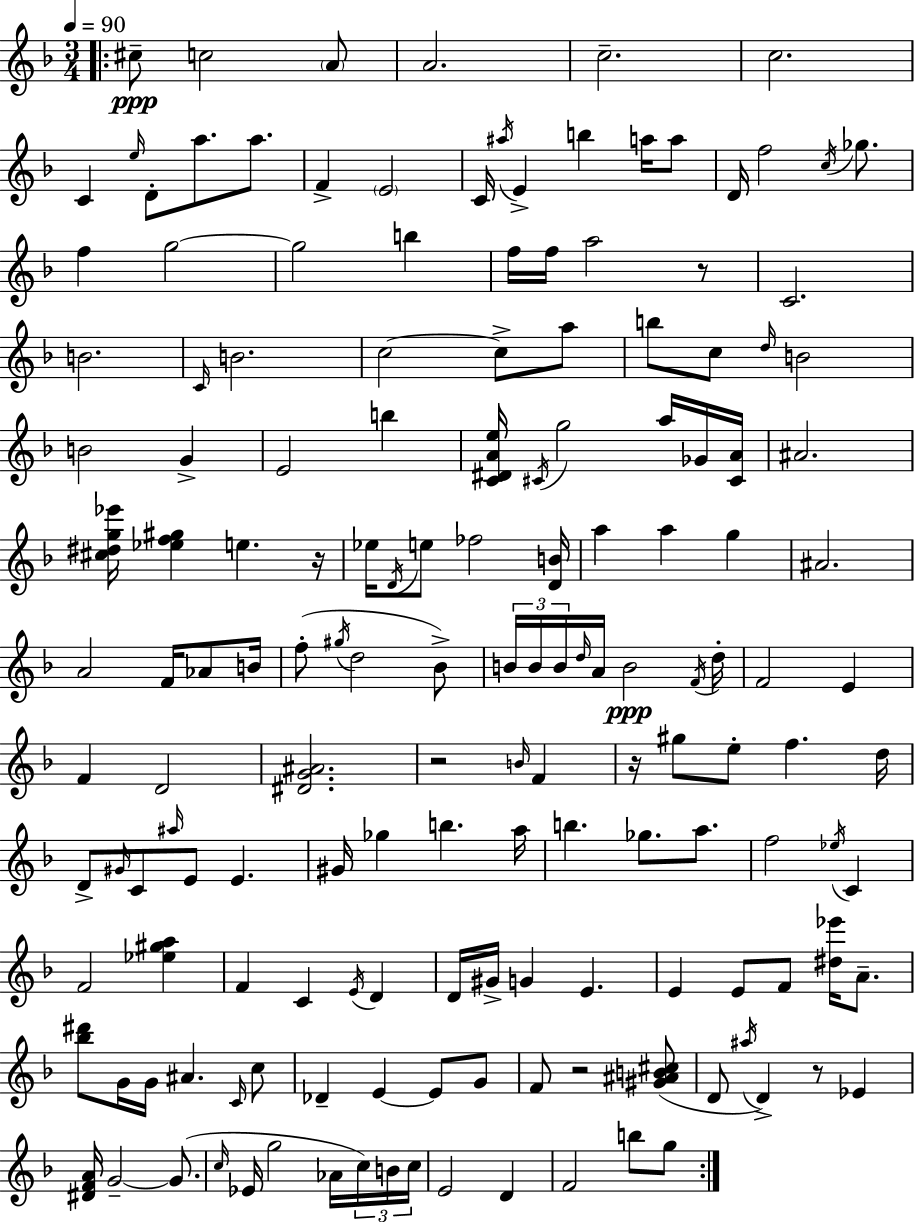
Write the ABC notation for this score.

X:1
T:
M:3/4
L:1/8
Q:1/4=90
K:Dm
|: !ppp!!tenuto!^c =c4 A | A6 | !tenuto!c6 | c6 |
C2 {e/2} .D a3/2 a3/2 | !accent!F2 E4 | C/2 {/^a/2} !accent!E2 =b2 =a/2 =a | D/2 f4 {/c/2} _g3/2 |
f2 g4- | g4 =b2 | f/2 f/2 a4 z | C6 |
=B6 | {C/2} =B6 | c4- !accent!c a | =b c {d/2} =B4 |
=B4 !accent!G2 | E4 =b2 | [C^DAe]/2 {/^C/2} g4 a/2 _G/2 [^CA]/2 | ^A6 |
[^c^dg_e']/2 [_ef^g]2 =e3 z/2 | _e/2 {/D/2} =e _f4 [D=B]/2 | a2 a2 g2 | ^A6 |
A4 F/2 _A =B/2 | (.f {/^g/2} d4 !accent!B) | (3=B/2 =B/2 =B/2 {d/2} A/2 !ppp!=B4 {/F/2} .d/2 | F4 E2 |
F2 D4 | [^DG^A]6 | z4 {=B/2} F2 | z/2 ^g .e f3 d/2 |
!accent!D {^G/2} C {^a/2} E E3 | ^G/2 _g2 =b3 a/2 | =b3 _g3/2 a3/2 | f4 {/_e/2} C2 |
F4 [_e^ga]2 | F2 C2 {/E/2} D2 | D/2 !accent!^G/2 =G2 E3 | E2 E F [^d_e']/2 !tenuto!A3/2 |
[b^d'] G/2 G/2 ^A3 {C/2} c | !tenuto!_D2 E2- E G | F z4 ([^G^A=B^c] | D {/^a/2} !accent!D2) z _E2 |
[^DFA]/2 !tenuto!G4- (G3/2 | {c/2} _E/2 g4 _A/2 (3c/2) =B/2 c/2 | E4 D2 | F4 =b g :|